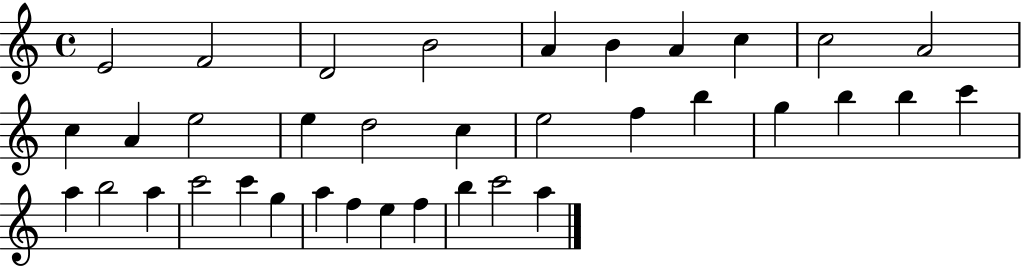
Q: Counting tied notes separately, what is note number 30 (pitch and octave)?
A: A5